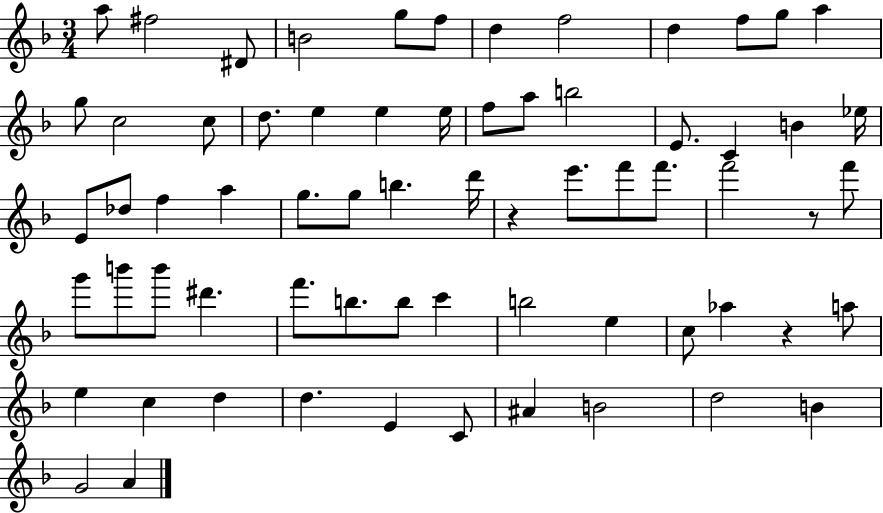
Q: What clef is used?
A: treble